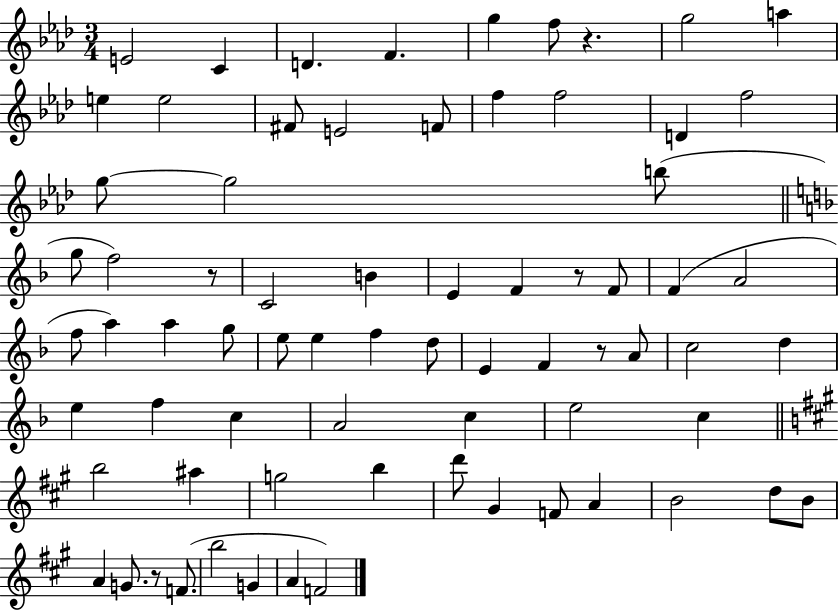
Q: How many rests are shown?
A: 5